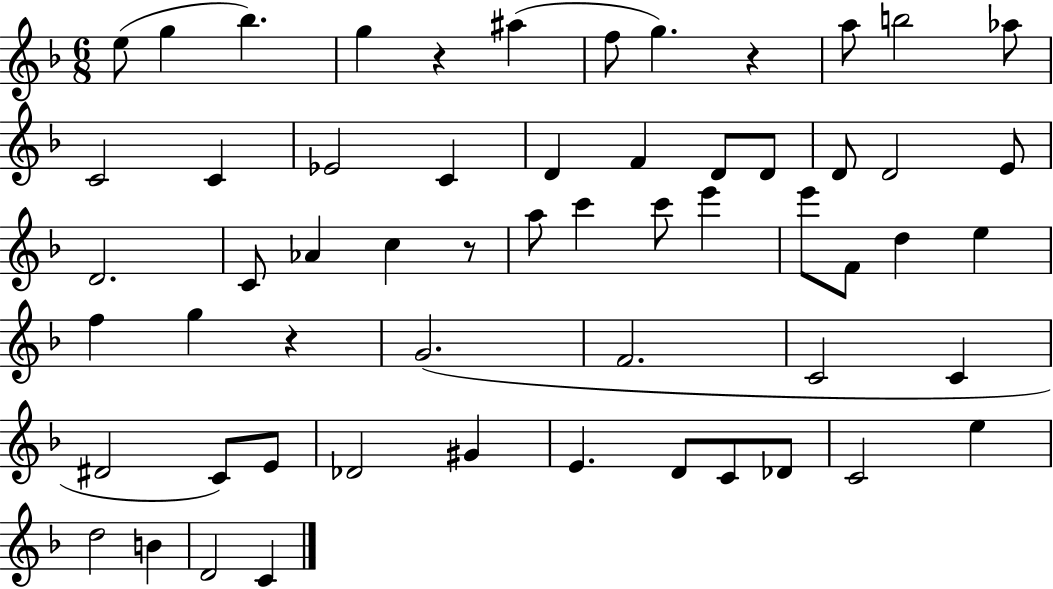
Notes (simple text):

E5/e G5/q Bb5/q. G5/q R/q A#5/q F5/e G5/q. R/q A5/e B5/h Ab5/e C4/h C4/q Eb4/h C4/q D4/q F4/q D4/e D4/e D4/e D4/h E4/e D4/h. C4/e Ab4/q C5/q R/e A5/e C6/q C6/e E6/q E6/e F4/e D5/q E5/q F5/q G5/q R/q G4/h. F4/h. C4/h C4/q D#4/h C4/e E4/e Db4/h G#4/q E4/q. D4/e C4/e Db4/e C4/h E5/q D5/h B4/q D4/h C4/q